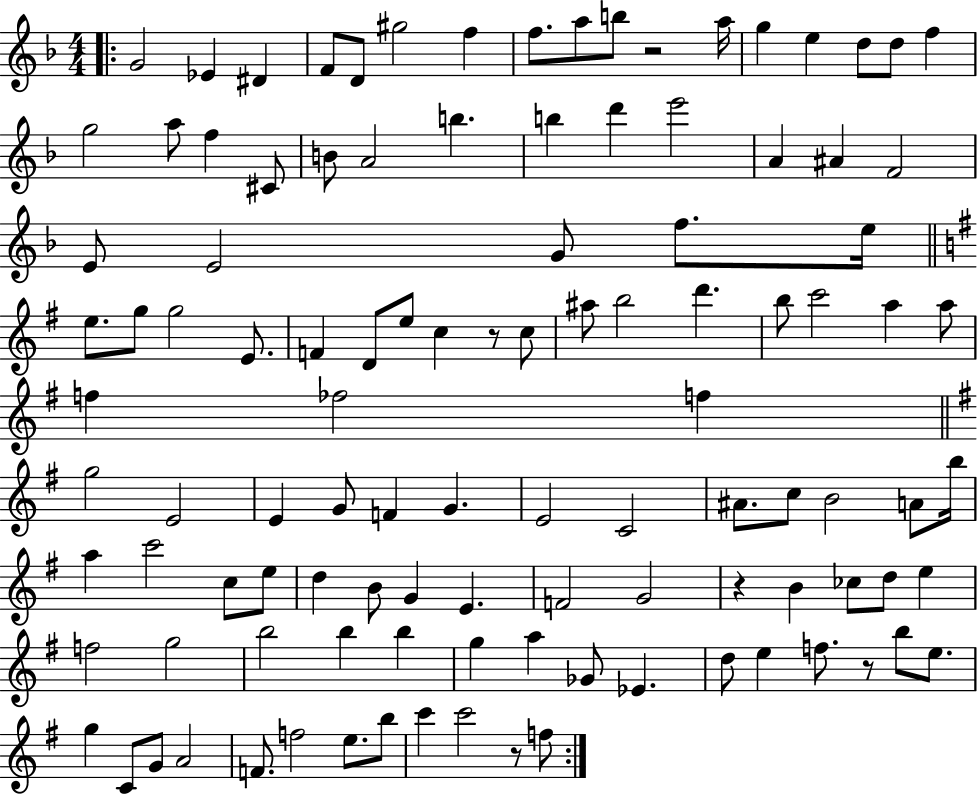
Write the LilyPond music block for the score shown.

{
  \clef treble
  \numericTimeSignature
  \time 4/4
  \key f \major
  \repeat volta 2 { \bar ".|:" g'2 ees'4 dis'4 | f'8 d'8 gis''2 f''4 | f''8. a''8 b''8 r2 a''16 | g''4 e''4 d''8 d''8 f''4 | \break g''2 a''8 f''4 cis'8 | b'8 a'2 b''4. | b''4 d'''4 e'''2 | a'4 ais'4 f'2 | \break e'8 e'2 g'8 f''8. e''16 | \bar "||" \break \key g \major e''8. g''8 g''2 e'8. | f'4 d'8 e''8 c''4 r8 c''8 | ais''8 b''2 d'''4. | b''8 c'''2 a''4 a''8 | \break f''4 fes''2 f''4 | \bar "||" \break \key e \minor g''2 e'2 | e'4 g'8 f'4 g'4. | e'2 c'2 | ais'8. c''8 b'2 a'8 b''16 | \break a''4 c'''2 c''8 e''8 | d''4 b'8 g'4 e'4. | f'2 g'2 | r4 b'4 ces''8 d''8 e''4 | \break f''2 g''2 | b''2 b''4 b''4 | g''4 a''4 ges'8 ees'4. | d''8 e''4 f''8. r8 b''8 e''8. | \break g''4 c'8 g'8 a'2 | f'8. f''2 e''8. b''8 | c'''4 c'''2 r8 f''8 | }
}